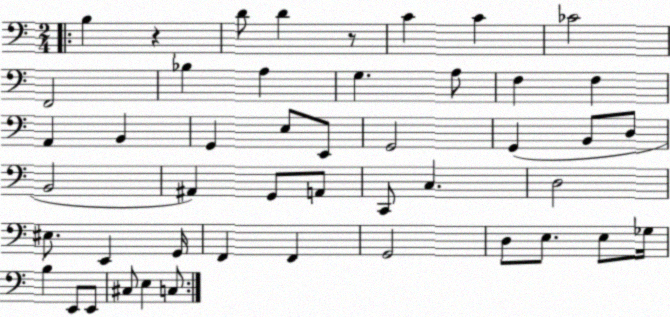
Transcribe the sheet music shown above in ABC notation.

X:1
T:
M:2/4
L:1/8
K:C clef=bass
|: B,2 z2 | D D2 z | C2 C2 | _C4 |
F,,4 | _B,2 A,2 | G,3 A, | F,2 F,2 |
A,,2 B,,2 | G,,2 E, E,, | G,,4 | (G,,2 B,, D, |
B,,4 | ^A,,2) G,, =A,, | C,, C,3 | D,4 |
^E,3/2 =E,,2 G,,/2 | F,,2 F,,2 | G,,4 | D, E,3/2 E, _G,/2 |
B,2 E,, E,, | ^C, E,2 =C, :|